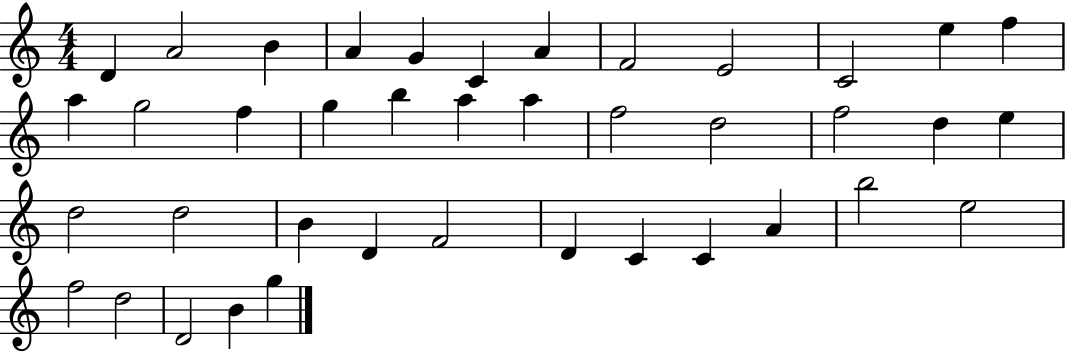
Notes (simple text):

D4/q A4/h B4/q A4/q G4/q C4/q A4/q F4/h E4/h C4/h E5/q F5/q A5/q G5/h F5/q G5/q B5/q A5/q A5/q F5/h D5/h F5/h D5/q E5/q D5/h D5/h B4/q D4/q F4/h D4/q C4/q C4/q A4/q B5/h E5/h F5/h D5/h D4/h B4/q G5/q